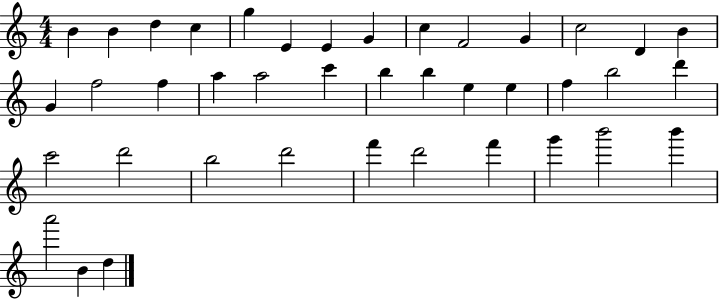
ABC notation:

X:1
T:
M:4/4
L:1/8
K:C
B2 B2 d2 c2 | g2 E2 E2 G2 | c2 F4 G2 | c4 D2 B2 |
G2 f4 f2 | a2 a4 c'2 | b2 b2 e2 e2 | f2 b4 d'2 |
c'4 d'4 | b4 d'4 | f'2 d'4 f'2 | g'2 b'4 b'2 |
a'4 B2 d2 |]